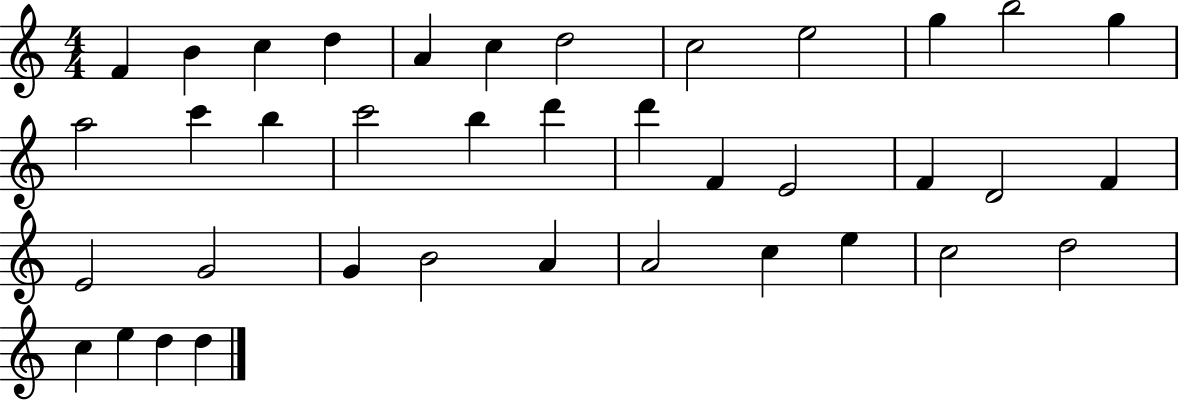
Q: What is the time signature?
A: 4/4